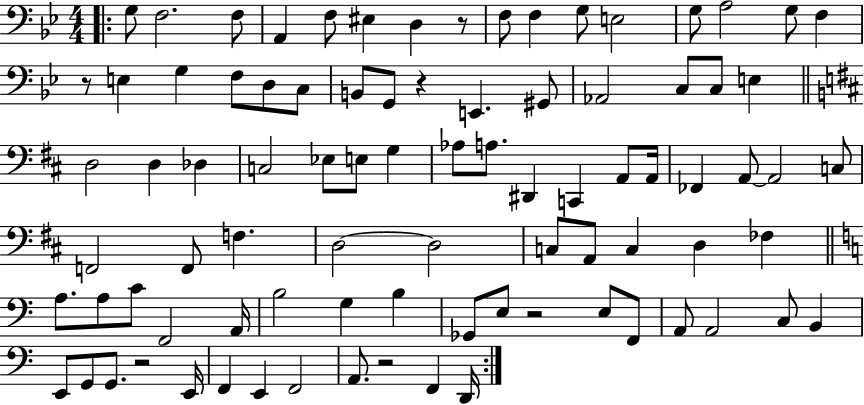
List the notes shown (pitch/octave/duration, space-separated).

G3/e F3/h. F3/e A2/q F3/e E#3/q D3/q R/e F3/e F3/q G3/e E3/h G3/e A3/h G3/e F3/q R/e E3/q G3/q F3/e D3/e C3/e B2/e G2/e R/q E2/q. G#2/e Ab2/h C3/e C3/e E3/q D3/h D3/q Db3/q C3/h Eb3/e E3/e G3/q Ab3/e A3/e. D#2/q C2/q A2/e A2/s Fb2/q A2/e A2/h C3/e F2/h F2/e F3/q. D3/h D3/h C3/e A2/e C3/q D3/q Fb3/q A3/e. A3/e C4/e F2/h A2/s B3/h G3/q B3/q Gb2/e E3/e R/h E3/e F2/e A2/e A2/h C3/e B2/q E2/e G2/e G2/e. R/h E2/s F2/q E2/q F2/h A2/e. R/h F2/q D2/s